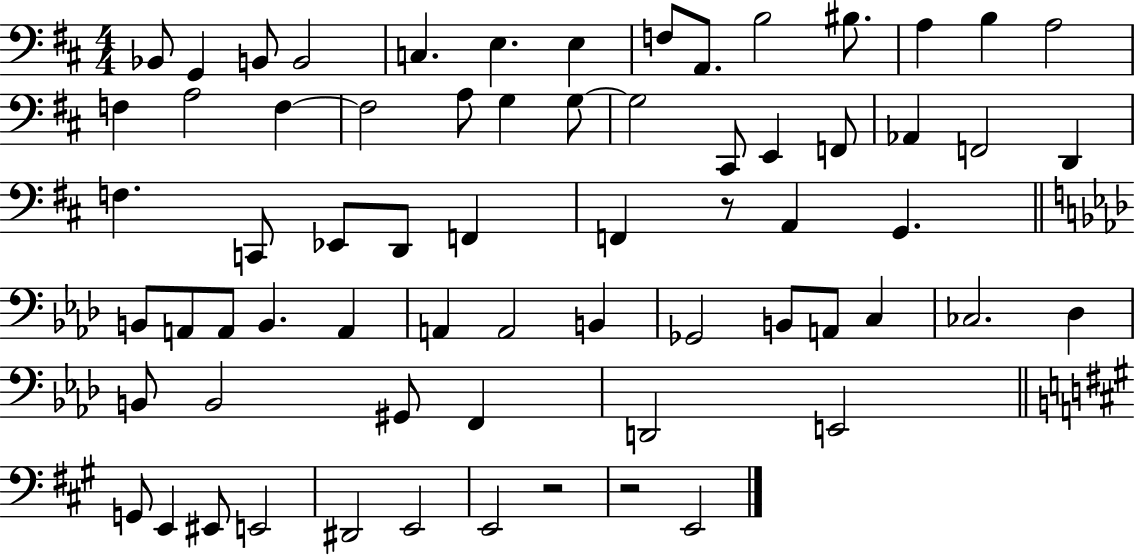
X:1
T:
M:4/4
L:1/8
K:D clef=bass
_B,, G,,2 =B,, =B,,4 | =C,3 E,3 E,2 | =F, A,,3/2 B,4 ^B,3/2 | A,2 B,2 A,4 |
=F,2 A,4 =F,2- | =F,4 A, G,2 G,- | G,4 C,, E,,2 =F,, | _A,,2 =F,,4 D,,2 |
=F,3 =C,, _E,, D,, =F,,2 | =F,,2 z A,,2 G,,3 ||
K:Ab clef=bass
=B,, =A,, =A,, =B,,3 =A,,2 | =A,,2 =A,,4 =B,,2 | _G,,4 =B,, =A,, C,2 | _C,6 D,2 |
=B,, =B,,4 ^G,, F,,2 | =D,,4 =E,,4 ||
K:A clef=bass
=G,, E,,2 ^E,, =E,,4 | ^D,,4 E,,4 | E,,4 z4 | z4 E,,4 |]